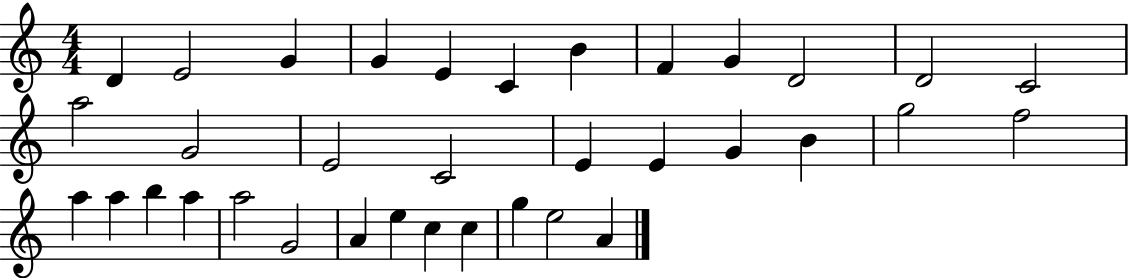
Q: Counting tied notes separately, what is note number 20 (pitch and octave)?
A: B4